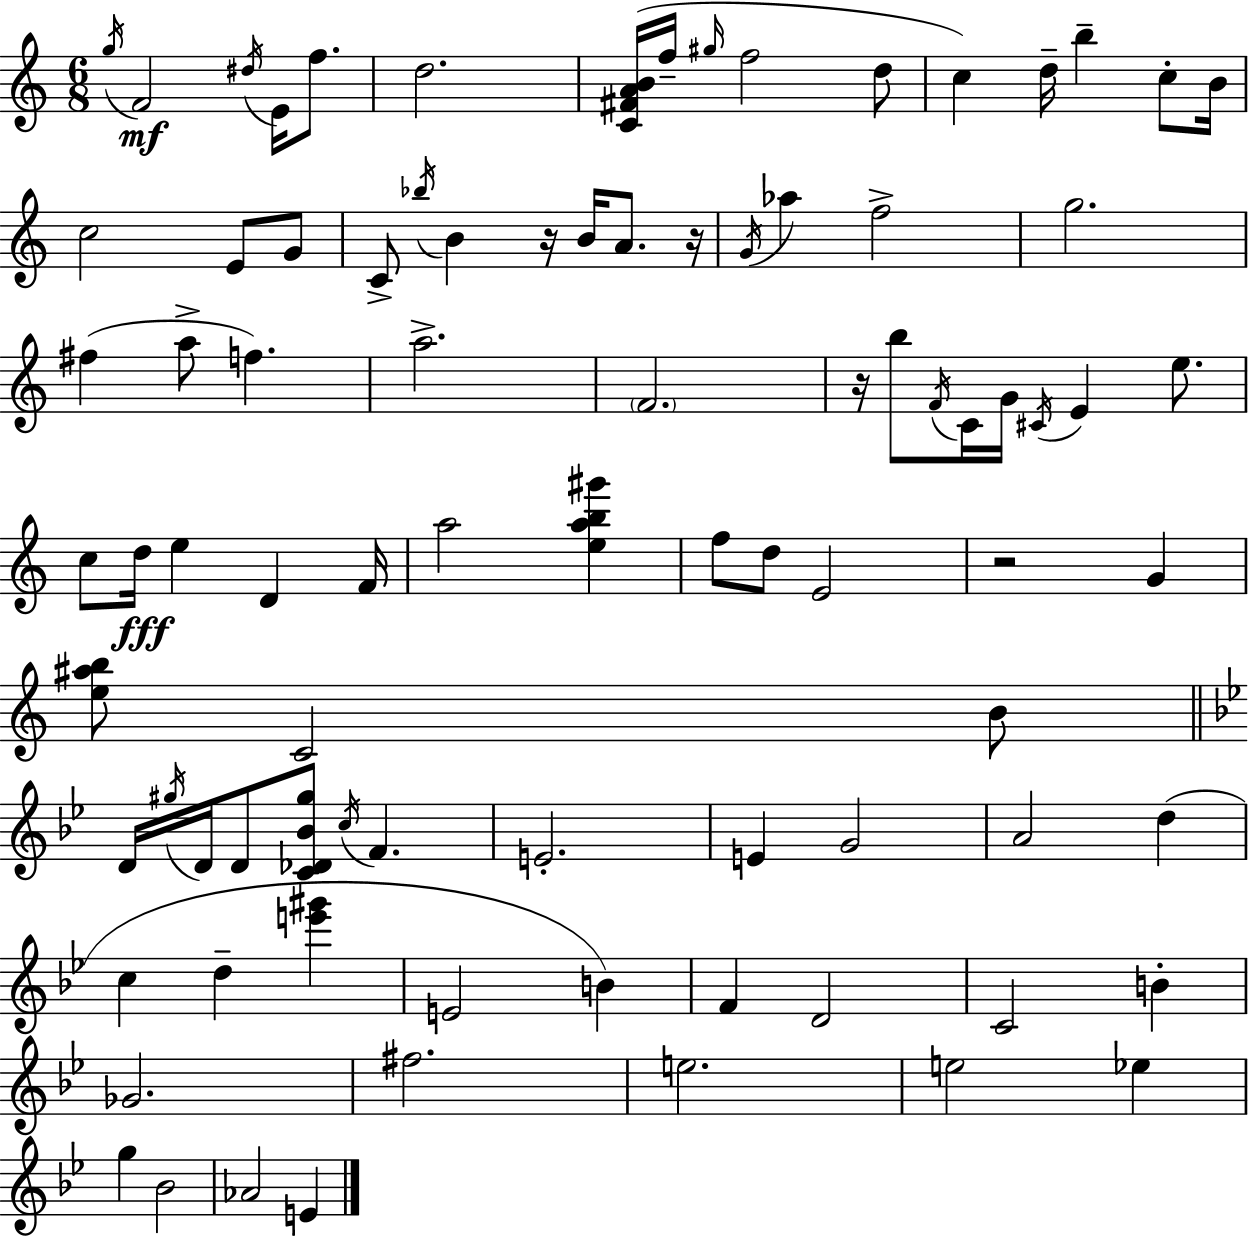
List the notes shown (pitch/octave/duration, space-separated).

{G5/s} F4/h {D#5/s} E4/s F5/e. D5/h. [C4,F#4,A4,B4]/s F5/s {G#5/s} F5/h D5/e C5/q D5/s B5/q C5/e B4/s C5/h E4/e G4/e C4/e {Bb5/s} B4/q R/s B4/s A4/e. R/s {G4/s} Ab5/q F5/h G5/h. F#5/q A5/e F5/q. A5/h. F4/h. R/s B5/e {F4/s} C4/s G4/s {C#4/s} E4/q E5/e. C5/e D5/s E5/q D4/q F4/s A5/h [E5,A5,B5,G#6]/q F5/e D5/e E4/h R/h G4/q [E5,A#5,B5]/e C4/h B4/e D4/s {G#5/s} D4/s D4/e [C4,Db4,Bb4,G#5]/e {C5/s} F4/q. E4/h. E4/q G4/h A4/h D5/q C5/q D5/q [E6,G#6]/q E4/h B4/q F4/q D4/h C4/h B4/q Gb4/h. F#5/h. E5/h. E5/h Eb5/q G5/q Bb4/h Ab4/h E4/q